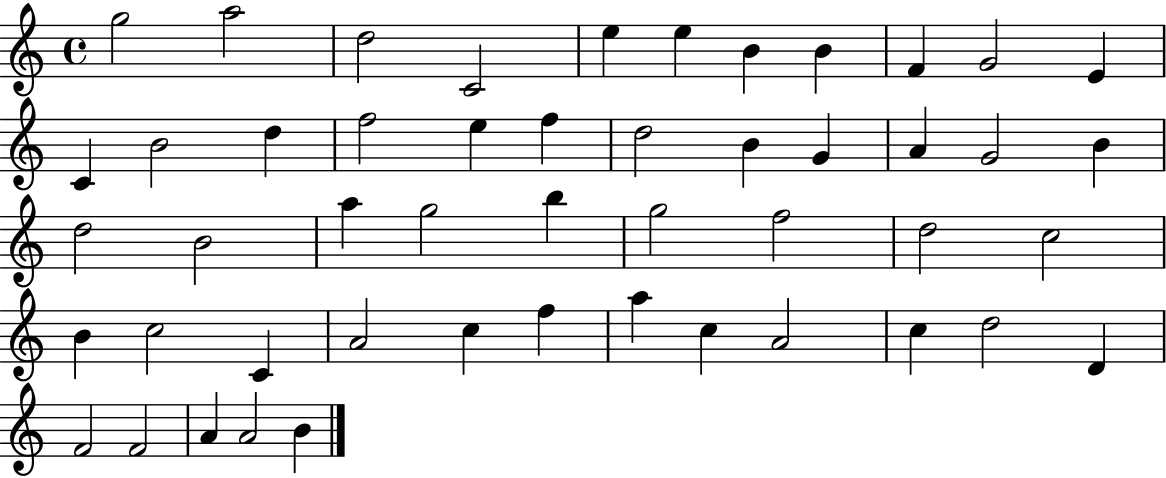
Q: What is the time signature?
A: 4/4